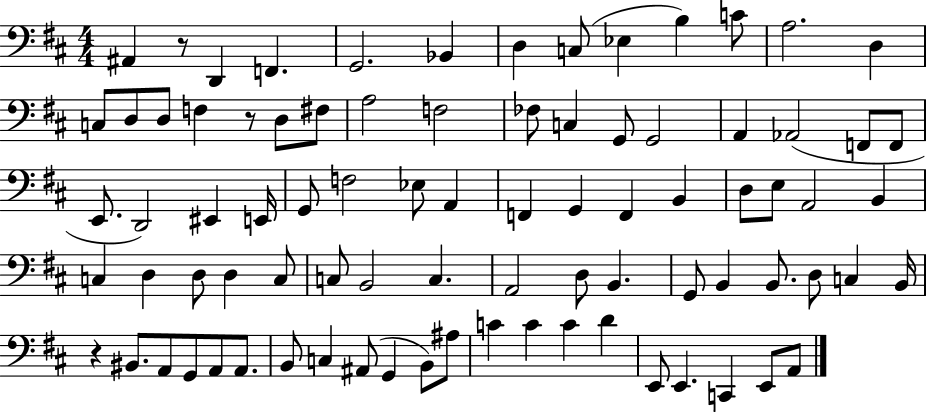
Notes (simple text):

A#2/q R/e D2/q F2/q. G2/h. Bb2/q D3/q C3/e Eb3/q B3/q C4/e A3/h. D3/q C3/e D3/e D3/e F3/q R/e D3/e F#3/e A3/h F3/h Fb3/e C3/q G2/e G2/h A2/q Ab2/h F2/e F2/e E2/e. D2/h E#2/q E2/s G2/e F3/h Eb3/e A2/q F2/q G2/q F2/q B2/q D3/e E3/e A2/h B2/q C3/q D3/q D3/e D3/q C3/e C3/e B2/h C3/q. A2/h D3/e B2/q. G2/e B2/q B2/e. D3/e C3/q B2/s R/q B#2/e. A2/e G2/e A2/e A2/e. B2/e C3/q A#2/e G2/q B2/e A#3/e C4/q C4/q C4/q D4/q E2/e E2/q. C2/q E2/e A2/e